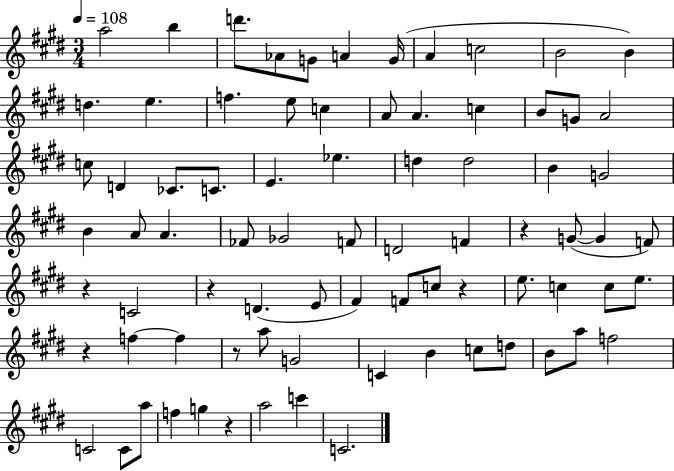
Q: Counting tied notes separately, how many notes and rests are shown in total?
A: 79